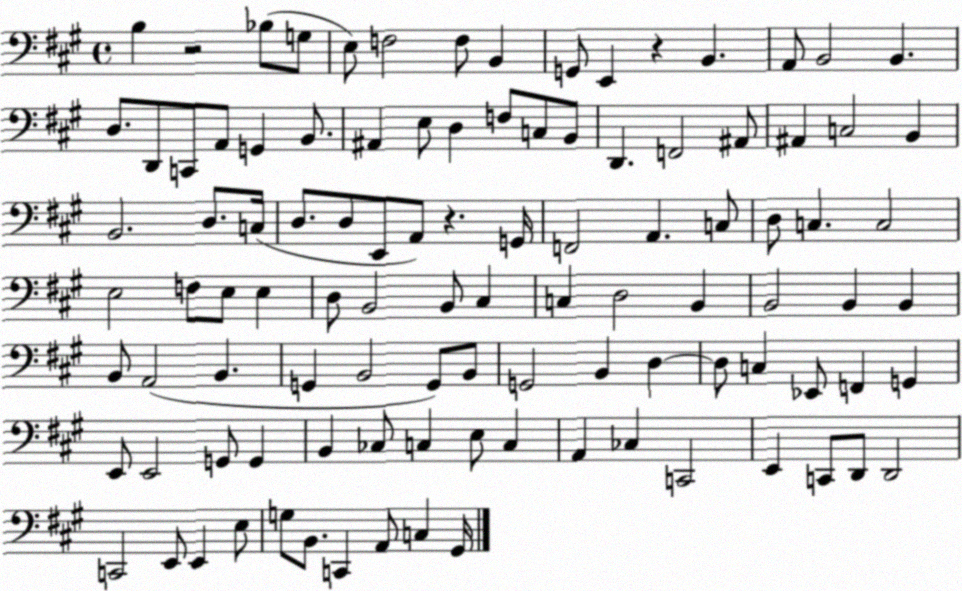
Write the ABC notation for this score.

X:1
T:
M:C
L:1/8
K:A clef=bass
B,2 z4 (_B, =G, | E,) =F,4 =F, B,,2 | =G,, E,,2 z2 B,,3 | A,, B,,4 B,,3 |
D,3/2 D,, =C,, A,, =G,,2 B,,3/2 | ^A,,2 E, D,2 =F, =C, B,, | D,,3 =F,,4 ^A,, | ^A,,2 =C,4 B,,2 |
B,,6 D,3/2 (=C,/2 | D,3/2 D, E,, A,,) z3 =G,,/2 | =F,,4 A,,3 =C, | D, =C,3 =C,4 |
E,4 =F, E, E,2 | D, B,,4 B,, C,2 | =C,2 D,4 B,,2 | B,,4 B,,2 B,,2 |
B,, (A,,4 B,,3 | =G,,2 B,,4 =G,,) B,, | =G,,4 B,,2 D,2- | D, =C,2 _E,, =F,,2 =G,,2 |
E,, E,,4 =G,, =G,,2 | B,,2 _C, =C,2 E, =C,2 | A,,2 _C,2 =C,,4 | E,,2 =C,, D,, D,,4 |
=C,,4 E,, E,,2 E, | =G, B,,3/2 =C,,2 A,, =C,2 ^G,,/2 |]